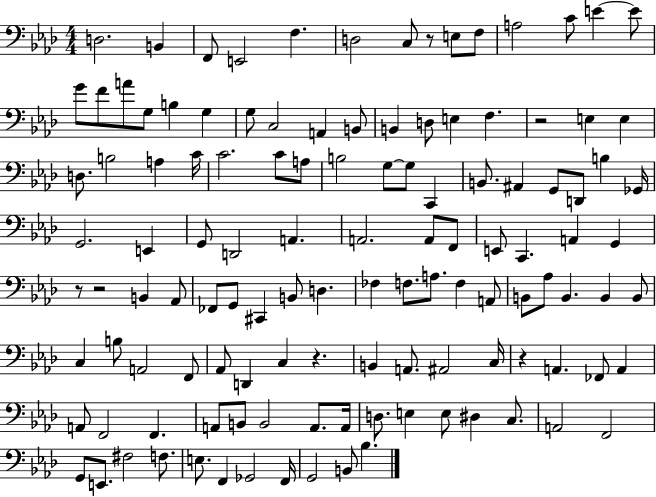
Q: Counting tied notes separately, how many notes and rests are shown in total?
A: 121